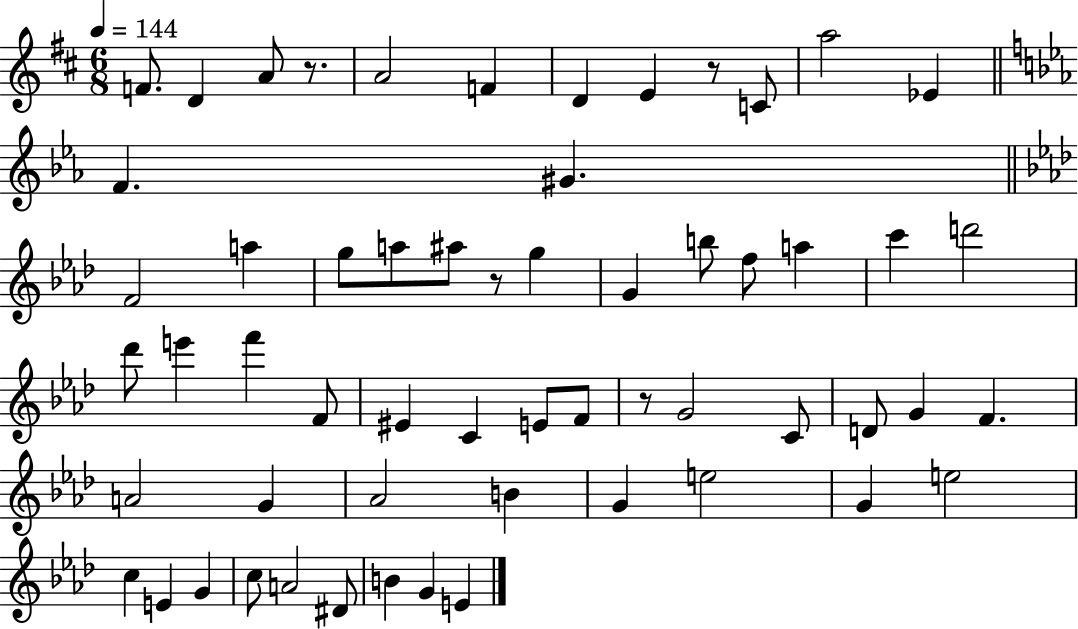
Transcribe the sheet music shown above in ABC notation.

X:1
T:
M:6/8
L:1/8
Q:1/4=144
K:D
=F3/2 D2 A z3/2 | A4 =F2 | D2 E2 z =C | a4 _E2 ||
K:Eb
F3 ^G3 ||
K:Ab
F4 =a2 | g =a ^a z g2 | G2 =b f =a2 | c'2 =d'4 |
d' =e'2 f'2 F | ^E2 C2 =E F | z G4 C | =D G2 F3 |
=A4 G2 | A4 =B2 | G2 =e4 | G2 =e4 |
c2 =E2 G2 | c =A4 ^D | =B2 G2 =E2 |]